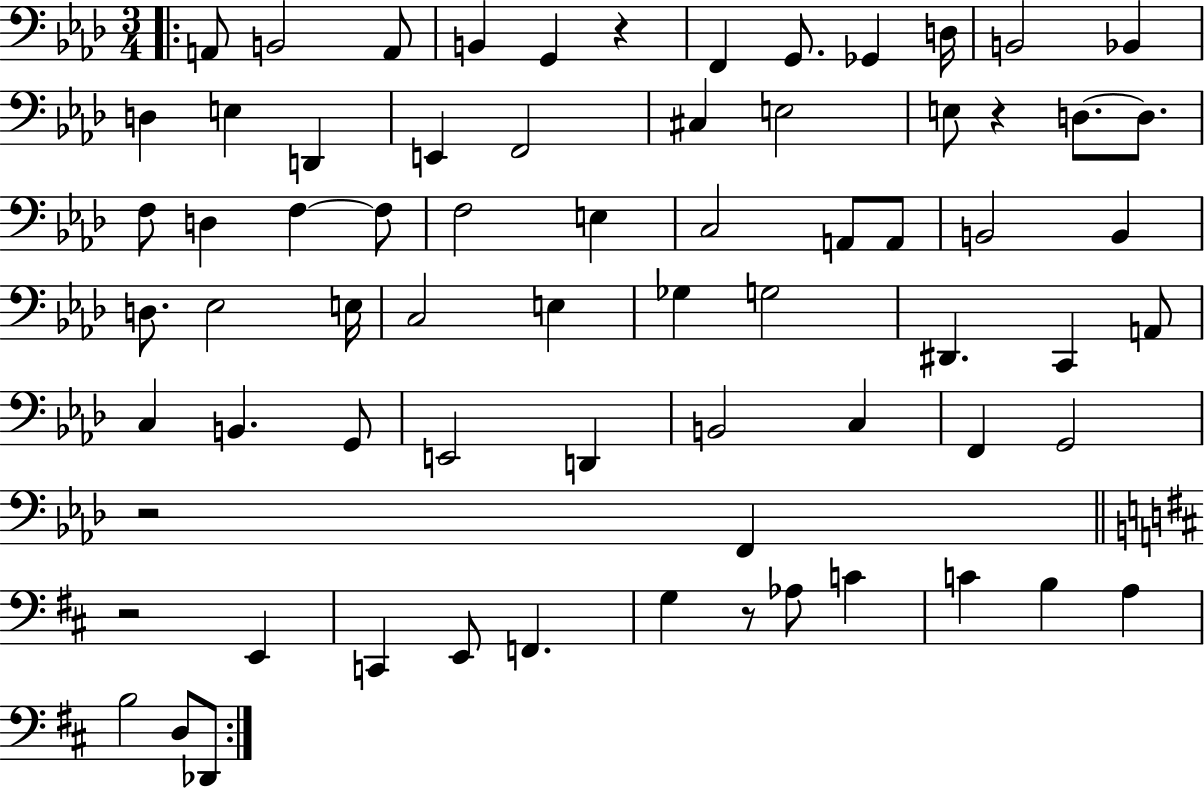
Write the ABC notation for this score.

X:1
T:
M:3/4
L:1/8
K:Ab clef=bass
|: =A,, =B,,4 =A,, | =B,,2 G,,2 z2 | F,,2 G,,3/2 _G,,2 =D,/2 | =B,,4 _B,,2 |
=D,2 =E,2 =D,,2 | =E,,2 F,,4 | ^C,2 =E,4 | =E, z2 =D,3/2- =D,3/2 |
F, =D,2 F,2- F, | F,4 =E,2 | C,4 =A,, =A,, | =B,,4 =B,,2 |
=D,3/2 E,4 =E,/2 | C,4 =E,2 | _G,2 =G,4 | ^D,,3 C,,2 =A,, |
C,2 =B,,3 G,, | =E,,4 =D,,2 | =B,,4 C,2 | F,,2 G,,4 |
z4 F,,2 ||
K:D clef=bass
z4 E,,2 | =C,,2 E,, =F,,3 | G,2 z _A, =C2 | =C2 B,2 A,2 |
B,4 D, _D,, :|